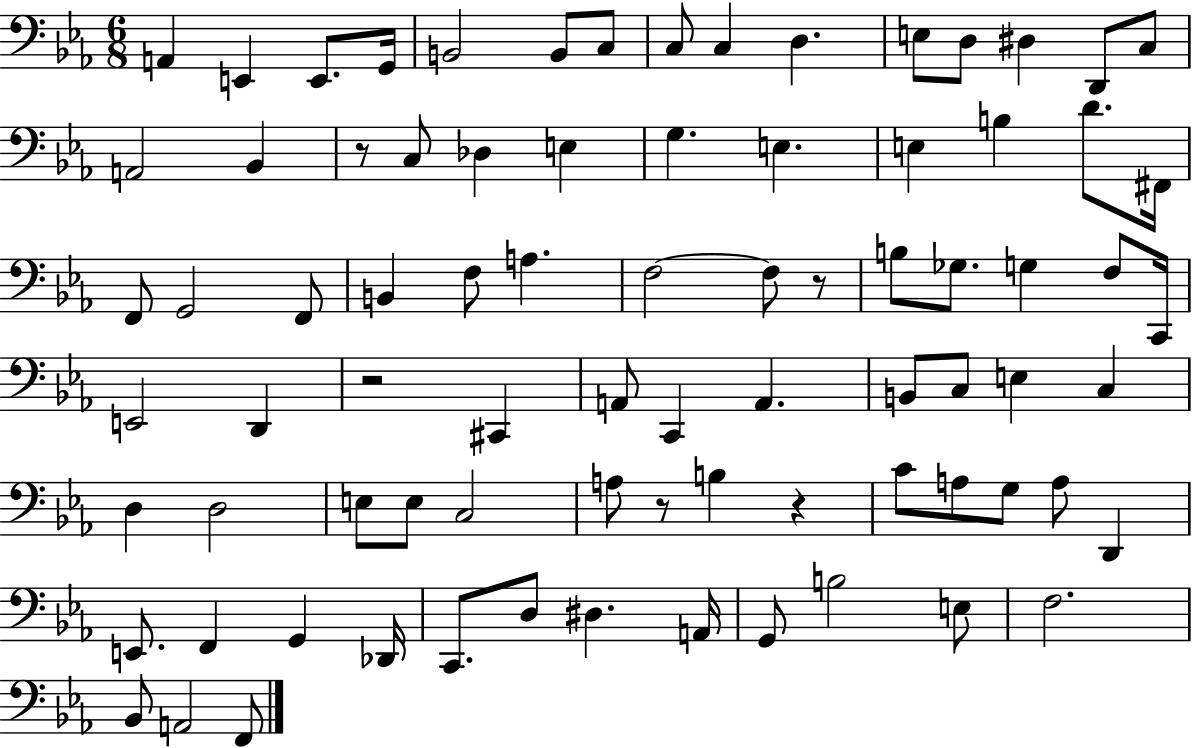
A2/q E2/q E2/e. G2/s B2/h B2/e C3/e C3/e C3/q D3/q. E3/e D3/e D#3/q D2/e C3/e A2/h Bb2/q R/e C3/e Db3/q E3/q G3/q. E3/q. E3/q B3/q D4/e. F#2/s F2/e G2/h F2/e B2/q F3/e A3/q. F3/h F3/e R/e B3/e Gb3/e. G3/q F3/e C2/s E2/h D2/q R/h C#2/q A2/e C2/q A2/q. B2/e C3/e E3/q C3/q D3/q D3/h E3/e E3/e C3/h A3/e R/e B3/q R/q C4/e A3/e G3/e A3/e D2/q E2/e. F2/q G2/q Db2/s C2/e. D3/e D#3/q. A2/s G2/e B3/h E3/e F3/h. Bb2/e A2/h F2/e